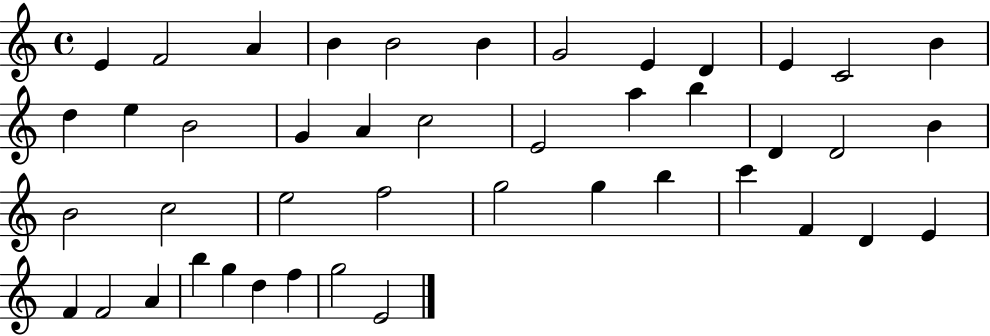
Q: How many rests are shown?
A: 0